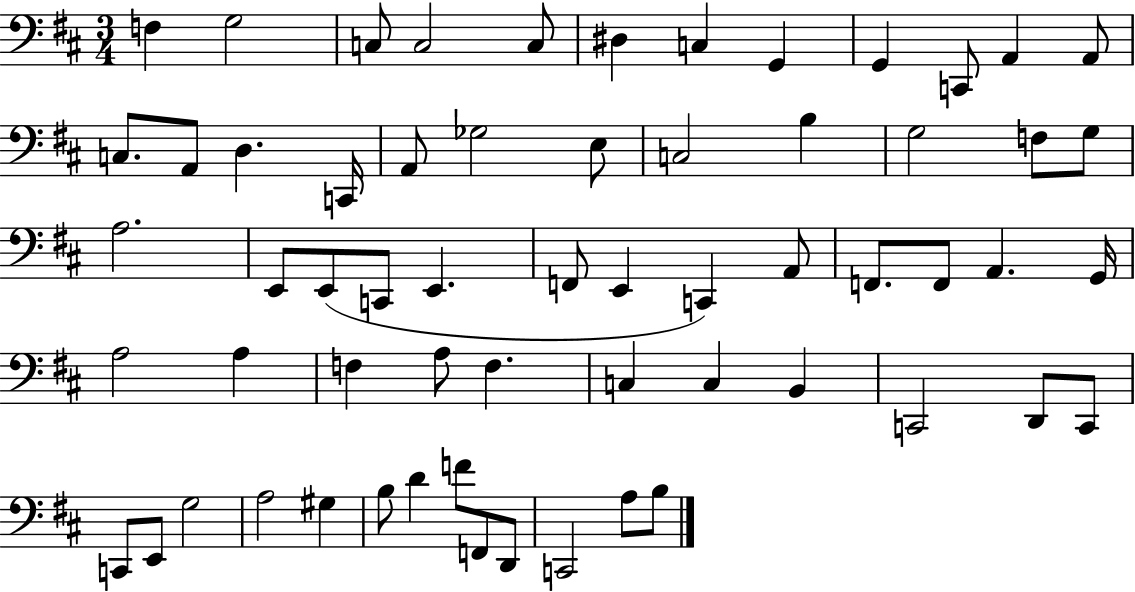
F3/q G3/h C3/e C3/h C3/e D#3/q C3/q G2/q G2/q C2/e A2/q A2/e C3/e. A2/e D3/q. C2/s A2/e Gb3/h E3/e C3/h B3/q G3/h F3/e G3/e A3/h. E2/e E2/e C2/e E2/q. F2/e E2/q C2/q A2/e F2/e. F2/e A2/q. G2/s A3/h A3/q F3/q A3/e F3/q. C3/q C3/q B2/q C2/h D2/e C2/e C2/e E2/e G3/h A3/h G#3/q B3/e D4/q F4/e F2/e D2/e C2/h A3/e B3/e